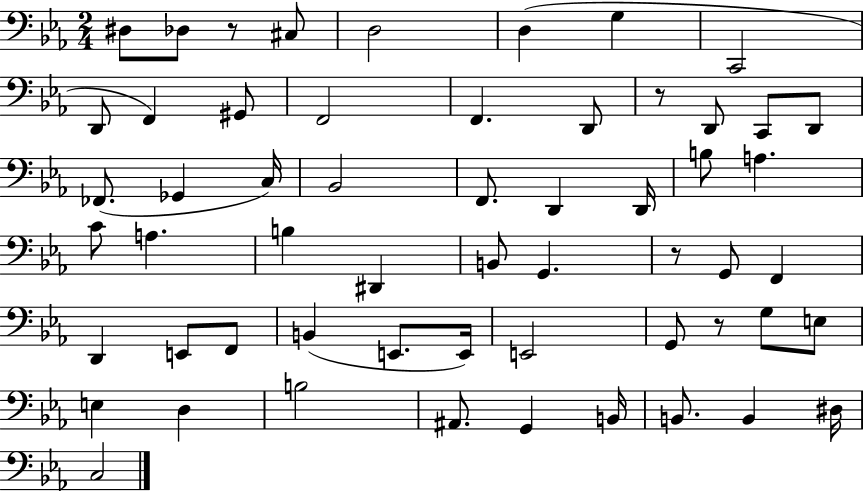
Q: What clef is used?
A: bass